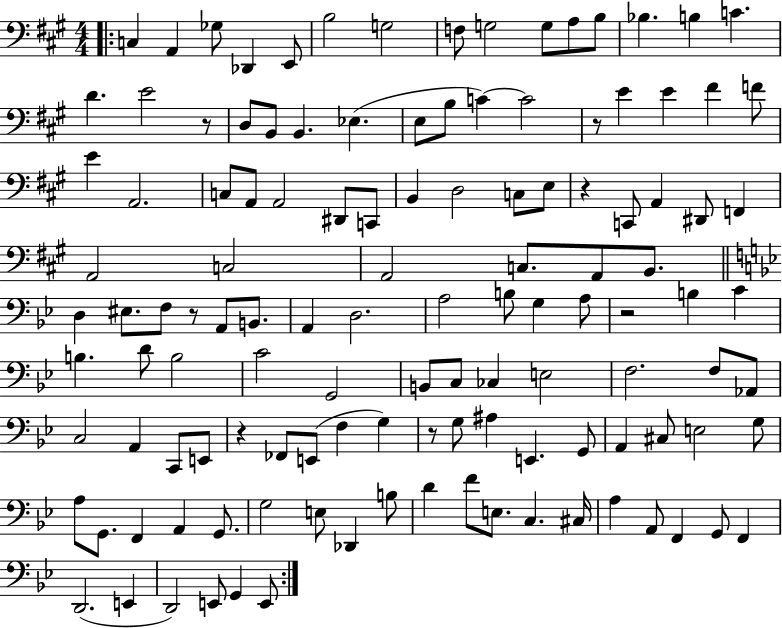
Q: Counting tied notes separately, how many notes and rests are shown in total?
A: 123